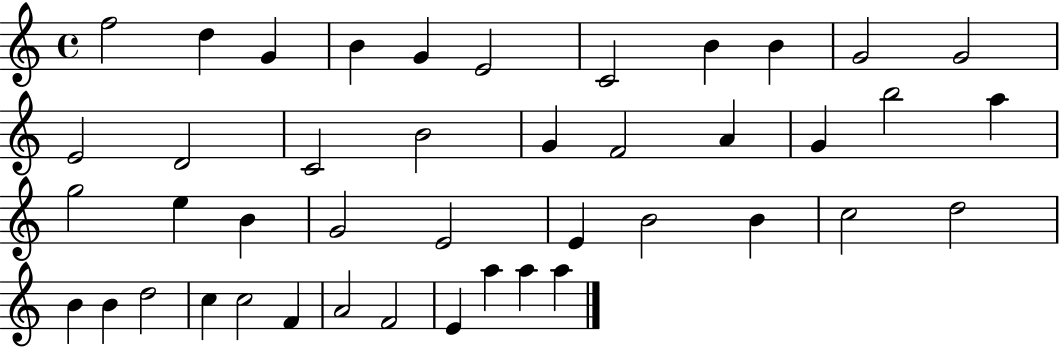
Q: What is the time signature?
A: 4/4